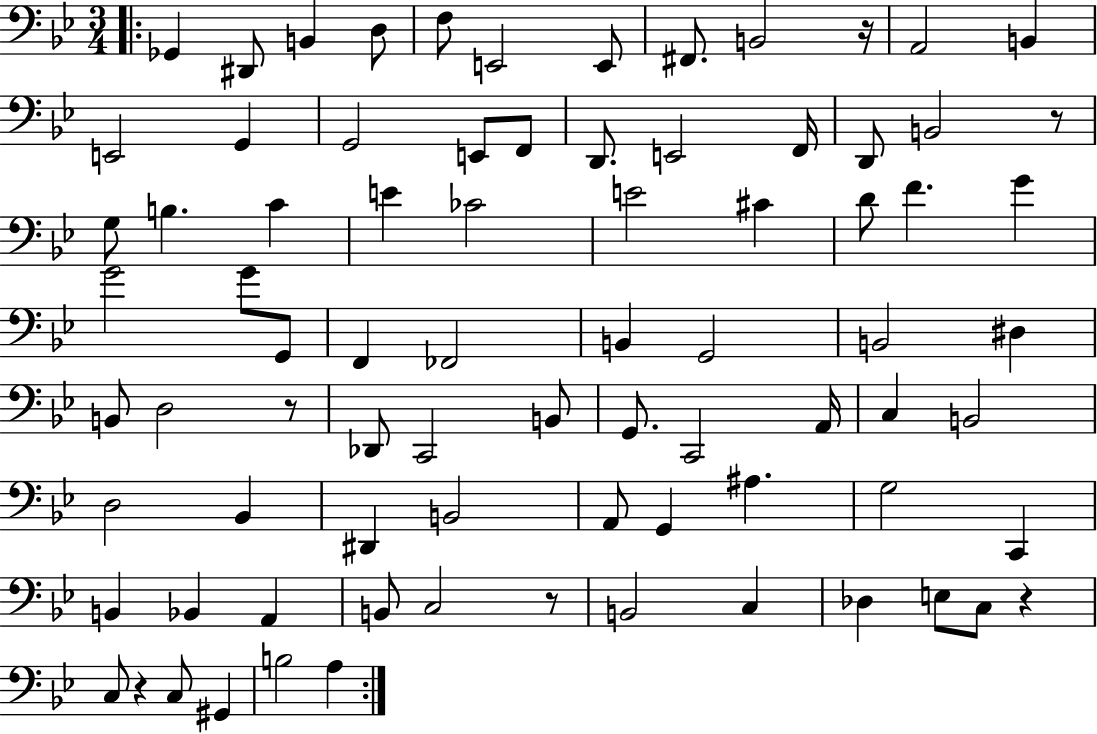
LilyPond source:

{
  \clef bass
  \numericTimeSignature
  \time 3/4
  \key bes \major
  \repeat volta 2 { \bar ".|:" ges,4 dis,8 b,4 d8 | f8 e,2 e,8 | fis,8. b,2 r16 | a,2 b,4 | \break e,2 g,4 | g,2 e,8 f,8 | d,8. e,2 f,16 | d,8 b,2 r8 | \break g8 b4. c'4 | e'4 ces'2 | e'2 cis'4 | d'8 f'4. g'4 | \break g'2 g'8 g,8 | f,4 fes,2 | b,4 g,2 | b,2 dis4 | \break b,8 d2 r8 | des,8 c,2 b,8 | g,8. c,2 a,16 | c4 b,2 | \break d2 bes,4 | dis,4 b,2 | a,8 g,4 ais4. | g2 c,4 | \break b,4 bes,4 a,4 | b,8 c2 r8 | b,2 c4 | des4 e8 c8 r4 | \break c8 r4 c8 gis,4 | b2 a4 | }
}